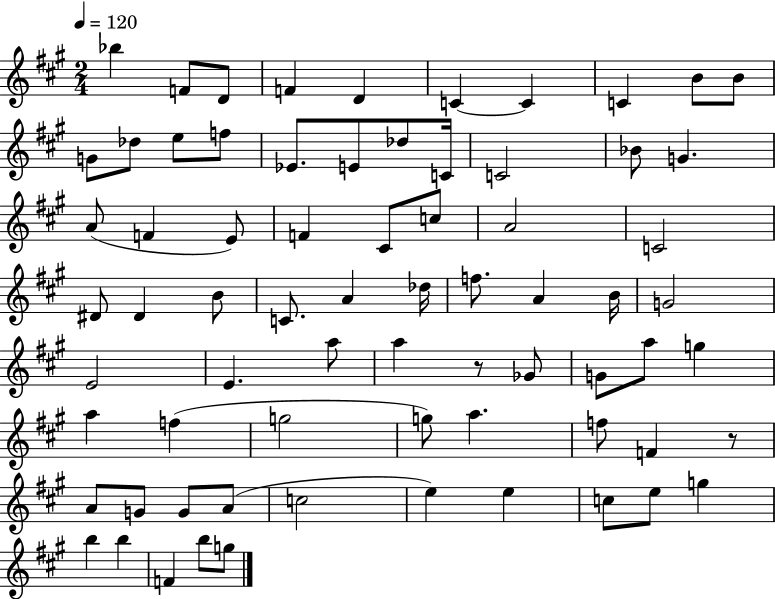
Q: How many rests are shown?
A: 2